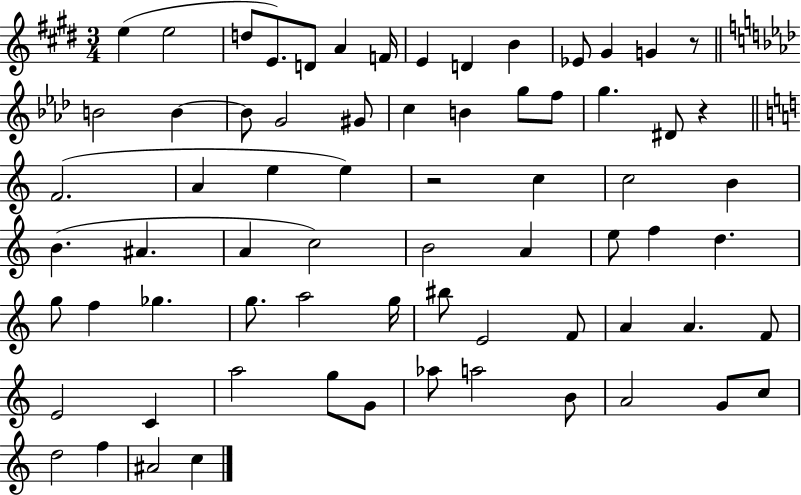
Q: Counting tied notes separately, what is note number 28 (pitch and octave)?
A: E5